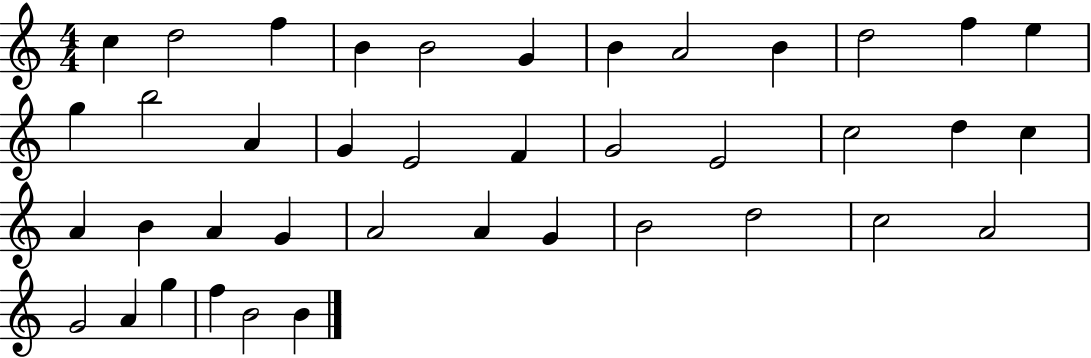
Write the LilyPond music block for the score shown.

{
  \clef treble
  \numericTimeSignature
  \time 4/4
  \key c \major
  c''4 d''2 f''4 | b'4 b'2 g'4 | b'4 a'2 b'4 | d''2 f''4 e''4 | \break g''4 b''2 a'4 | g'4 e'2 f'4 | g'2 e'2 | c''2 d''4 c''4 | \break a'4 b'4 a'4 g'4 | a'2 a'4 g'4 | b'2 d''2 | c''2 a'2 | \break g'2 a'4 g''4 | f''4 b'2 b'4 | \bar "|."
}